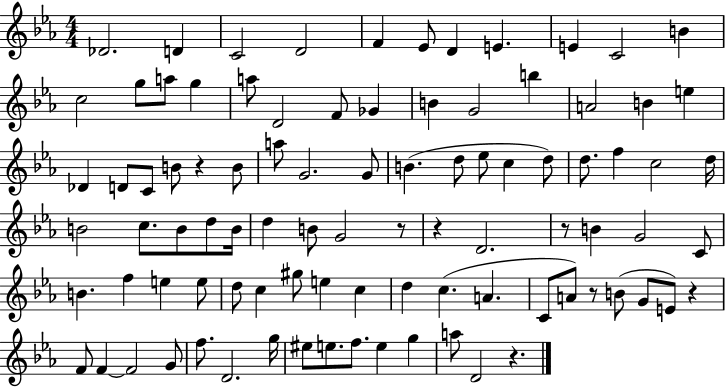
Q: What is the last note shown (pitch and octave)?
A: D4